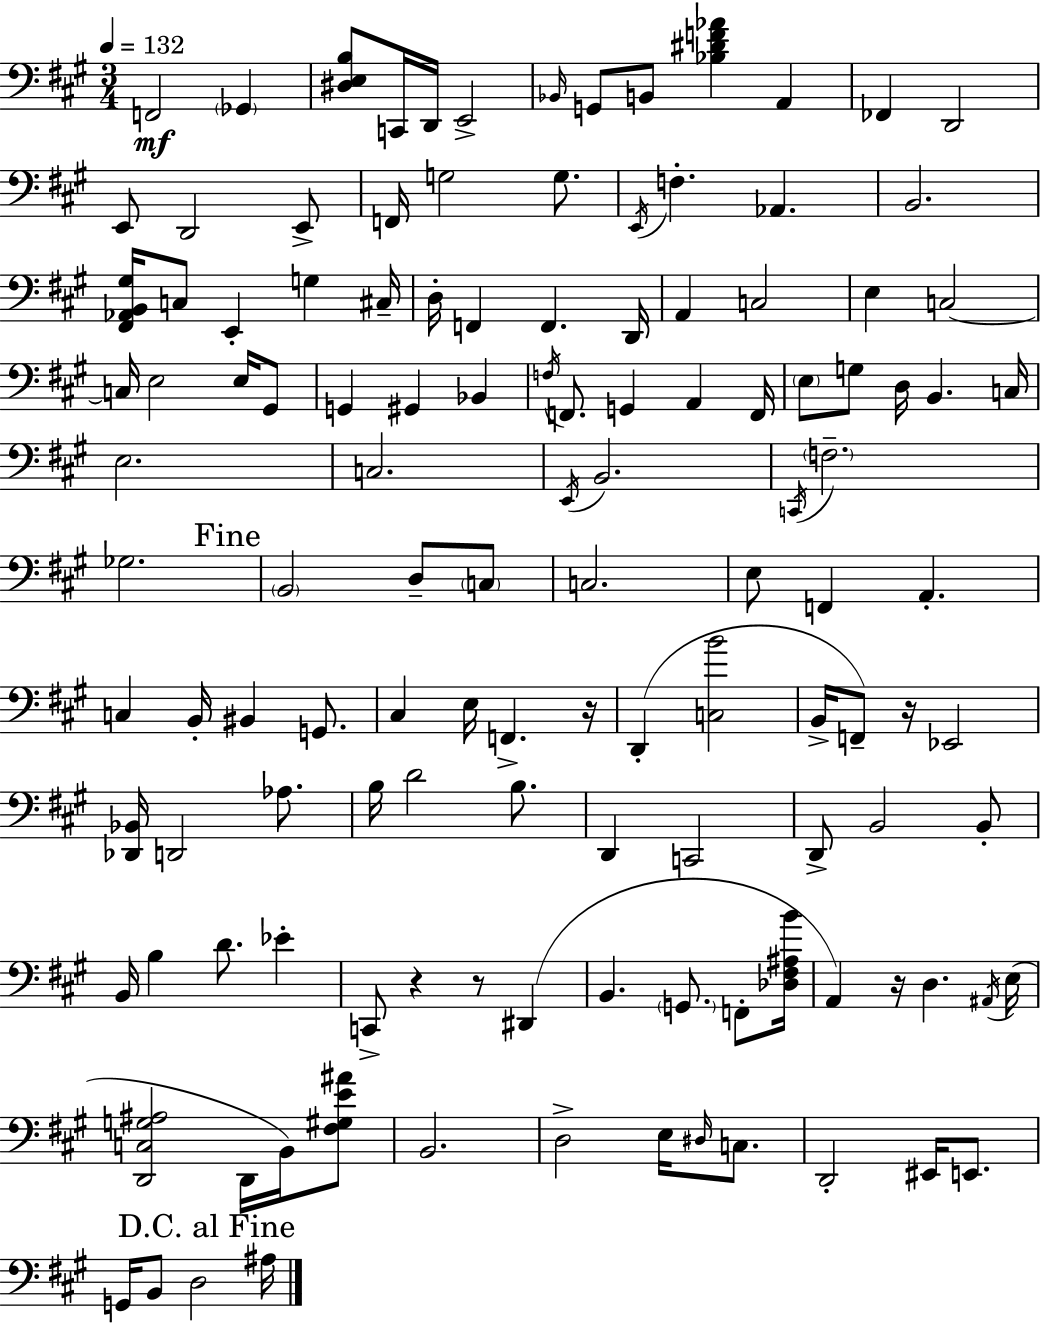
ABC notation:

X:1
T:
M:3/4
L:1/8
Q:1/4=132
K:A clef=bass
!mf!=F,,4 _G,,2 | [^D,E,B,] =C,,/2 =D,,/2 !accent!E,,4 | {_B,,/2} =G,, =B,, [_B,^D=F_A]2 =A,,2 | _F,,2 D,,4 |
E,, D,,4 !accent!E,, | =F,,/2 =G,4 =G,3/2 | {/E,,/2} .=F,3 _A,,3 | B,,6 |
[F,,_A,,B,,G,]/2 =C, .E,,2 =G,2 !tenuto!^C,/2 | .D,/2 =F,,2 =F,,3 D,,/2 | A,,2 =C,4 | E,2 =C,4- |
=C,/2 E,4 E,/2 G,, | =G,,2 ^G,,2 _B,,2 | {/=F,/2} =F,,3/2 =G,,2 A,,2 =F,,/2 | E, =G, D,/2 B,,3 =C,/2 |
E,6 | =C,6 | {/E,,/2} B,,6 | {/=C,,/2} !tenuto!=F,6 |
_G,6 "^Fine"| B,,4 !tenuto!D, =C, | =C,6 | E, =F,,2 .A,,3 |
=C,2 .B,,/2 ^B,,2 =G,,3/2 | C,2 E,/2 !accent!=F,,3 z/2 | (.D,,2 [=C,B]4 | !accent!B,,/2 !tenuto!=F,,) z/2 _E,,4 |
[_D,,_B,,]/2 =D,,4 _A,3/2 | B,/2 D4 B,3/2 | D,,2 =C,,4 | !accent!D,, B,,4 .B,, |
B,,/2 B,2 D3/2 ._E2 | !accent!=C,, z2 z (^D,,2 | B,,3 =G,,3/2 .=F,, [_D,^F,^A,B]/2 | A,,2) z/2 D,3 {/^A,,/2} (E,/2 |
[D,,=C,=G,^A,]4 D,,/2 B,,/2) [F,^G,E^A] | B,,6 | !accent!D,4 E,/2 {^D,/2} =C,3/2 | .D,,4 ^E,,/2 =E,,3/2 |
=G,,/2 B,, D,4 ^A,/2 "^D.C. al Fine"|]